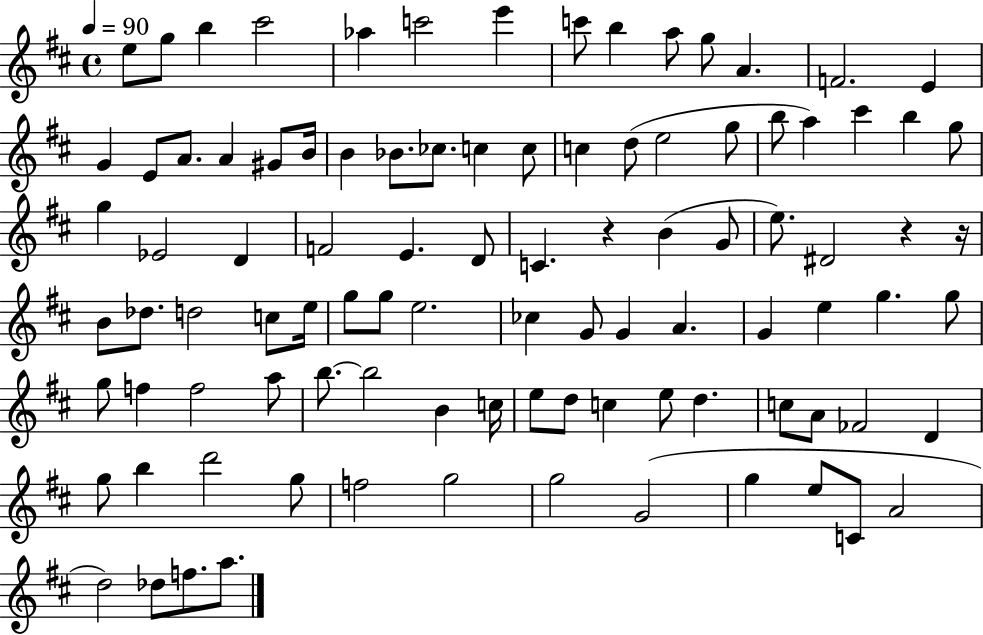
{
  \clef treble
  \time 4/4
  \defaultTimeSignature
  \key d \major
  \tempo 4 = 90
  e''8 g''8 b''4 cis'''2 | aes''4 c'''2 e'''4 | c'''8 b''4 a''8 g''8 a'4. | f'2. e'4 | \break g'4 e'8 a'8. a'4 gis'8 b'16 | b'4 bes'8. ces''8. c''4 c''8 | c''4 d''8( e''2 g''8 | b''8 a''4) cis'''4 b''4 g''8 | \break g''4 ees'2 d'4 | f'2 e'4. d'8 | c'4. r4 b'4( g'8 | e''8.) dis'2 r4 r16 | \break b'8 des''8. d''2 c''8 e''16 | g''8 g''8 e''2. | ces''4 g'8 g'4 a'4. | g'4 e''4 g''4. g''8 | \break g''8 f''4 f''2 a''8 | b''8.~ b''2 b'4 c''16 | e''8 d''8 c''4 e''8 d''4. | c''8 a'8 fes'2 d'4 | \break g''8 b''4 d'''2 g''8 | f''2 g''2 | g''2 g'2( | g''4 e''8 c'8 a'2 | \break d''2) des''8 f''8. a''8. | \bar "|."
}